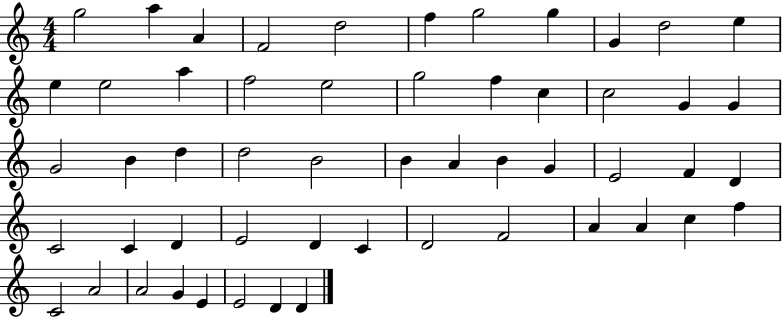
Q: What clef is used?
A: treble